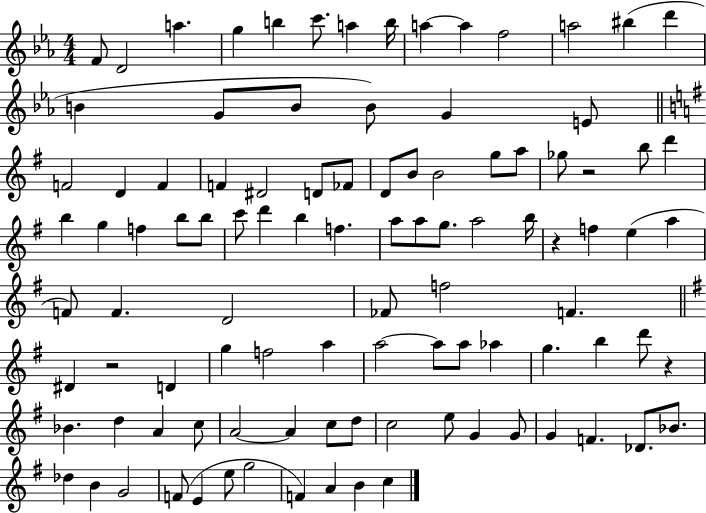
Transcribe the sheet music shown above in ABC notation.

X:1
T:
M:4/4
L:1/8
K:Eb
F D4 =a3 | g2 =b2 c'3/2 =a2 =b/2 | =a2- =a2 f4 | =a4 (^b2 d'2 |
=B2 G =B =B) G2 =E ||
K:G
=F4 D2 =F2 | =F2 ^D4 =D _F | D B B4 g a | _g z4 b d'2 |
b2 g2 =f2 b b | c' d'2 b2 =f3 | a a g3/2 a4 b/2 | z2 =f2 (e2 a2 |
=F) =F3 D4 | _F =f4 =F3 ||
K:Em
^D2 z4 =D2 | g2 =f4 a2 | a4- a a _a2 | g3 b2 d' z2 |
_B3 d2 A2 c | A4- A2 c d | c4 e G2 G | G2 =F3 _D3/2 _B3/2 |
_d2 B2 G4 | (=F E2 e g4 | =F2) A2 B2 c2 |]